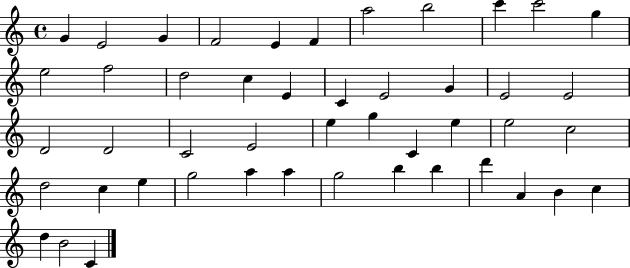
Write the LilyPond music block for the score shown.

{
  \clef treble
  \time 4/4
  \defaultTimeSignature
  \key c \major
  g'4 e'2 g'4 | f'2 e'4 f'4 | a''2 b''2 | c'''4 c'''2 g''4 | \break e''2 f''2 | d''2 c''4 e'4 | c'4 e'2 g'4 | e'2 e'2 | \break d'2 d'2 | c'2 e'2 | e''4 g''4 c'4 e''4 | e''2 c''2 | \break d''2 c''4 e''4 | g''2 a''4 a''4 | g''2 b''4 b''4 | d'''4 a'4 b'4 c''4 | \break d''4 b'2 c'4 | \bar "|."
}